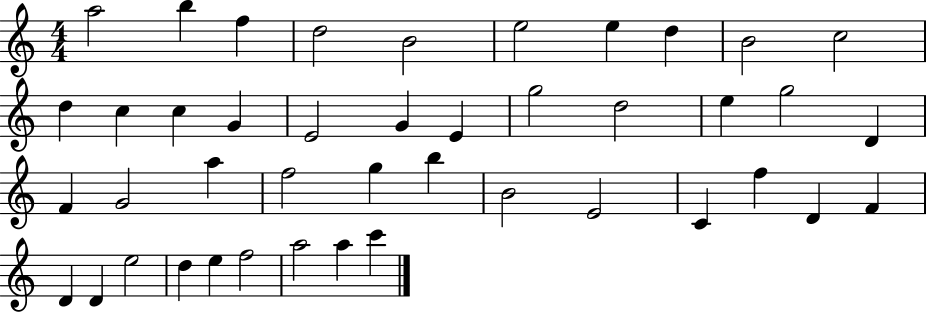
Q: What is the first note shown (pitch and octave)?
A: A5